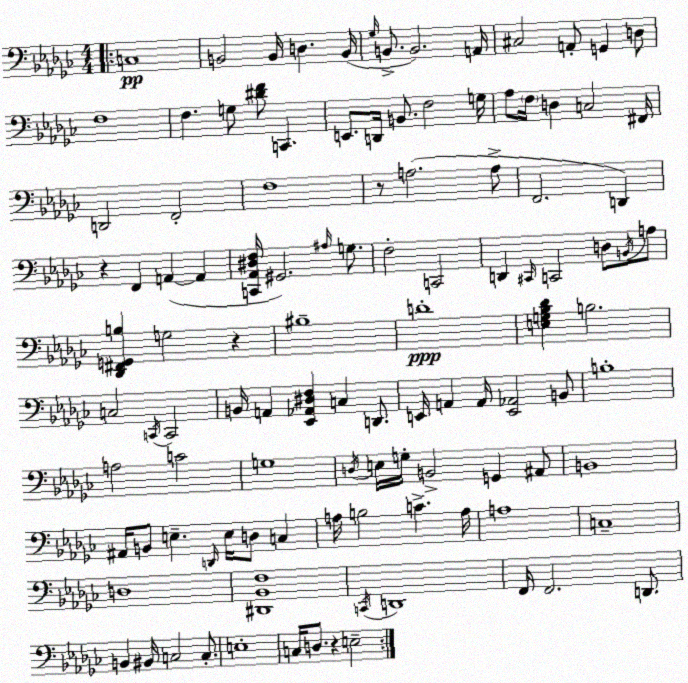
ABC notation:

X:1
T:
M:4/4
L:1/8
K:Ebm clef=bass
|: !pp!=C,8 | =B,,4 =B,,/2 =D,3 (=B,,/2 | {G,/2} !accent!=B,,3/2 =B,,6) =A,,/2 | ^C,4 .=A,, =G,,2 =D, |
F,8 | F,3 =G, [^DF] =C,,3 | =E,,3/2 =D,,/2 =B,,3/2 F,4 =G,/2 | A, F,/2 =D,2 =C,4 ^F,,/2 |
=D,,4 .F,,4 | F,8 | z (=A,6 !accent!=A, | F,,6 =D,,2) |
z2 F,,2 (=A,,2- =A,,2 | [=C,,A,,^D,F,]/2 ^G,,6) {^A,/2} =G,3/2 | .F,4 =C,,4 | =D,,2 {^C,,/2} =C,,4 =D, {/=B,,/2} =A, |
[D,,^F,,=G,,=B,]2 =G,4 z2 | !tenuto!^B,8 | !ppp!.=D8 | [=E,=G,B,D]2 =B,6 |
=C,4 {/=C,,/2} =C,,4 | =B,,/2 =A,,2 [E,,_A,,^D,F,]2 =C,2 =D,,3/2 | =E,,/2 =A,,2 =A,,/2 [=E,,_A,,]4 =B,, | .=B,8 |
=A,4 =C4 | =G,8 | {/=D,/2} =E,/2 .=G,/2 !accent!=B,,4 =G,,2 ^A,, | =B,,8 |
^A,,/2 =B,, !tenuto!=E,3 {=D,,/2} =E,/2 =D, =C,2 | =A,/2 =B,4 !accent!=C3 =A,/2 | =A,8 | !tenuto!=C,8 |
=D,8 | [^D,,B,,F,]8 | {/=C,,/2} =D,,8 | F,,/2 F,,6 =D,,3/2 |
=B,,2 ^B,,/2 =C,4 .=C,3/2 | .=E,8 | =C,/2 =D,3/2 z2 !tenuto!=E,4 :|